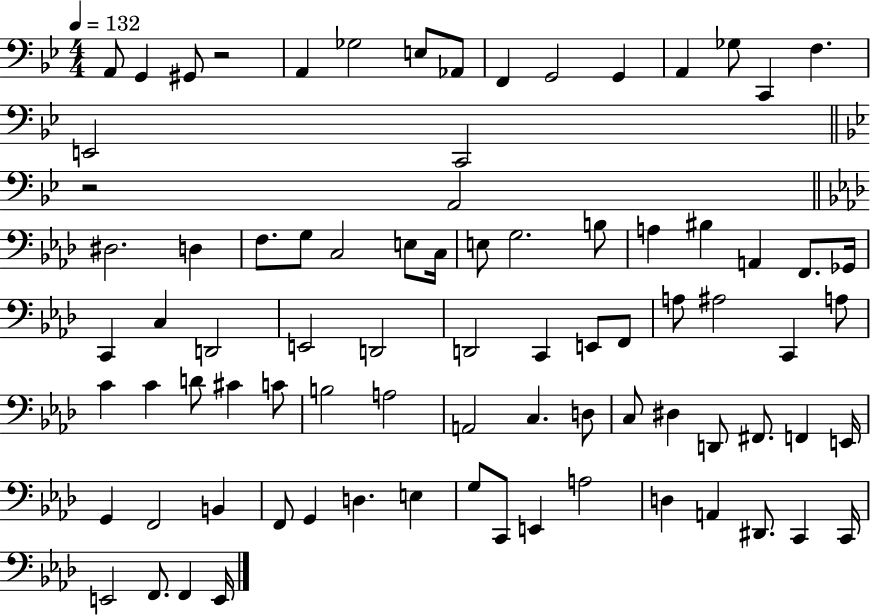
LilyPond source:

{
  \clef bass
  \numericTimeSignature
  \time 4/4
  \key bes \major
  \tempo 4 = 132
  a,8 g,4 gis,8 r2 | a,4 ges2 e8 aes,8 | f,4 g,2 g,4 | a,4 ges8 c,4 f4. | \break e,2 c,2 | \bar "||" \break \key bes \major r2 a,2 | \bar "||" \break \key f \minor dis2. d4 | f8. g8 c2 e8 c16 | e8 g2. b8 | a4 bis4 a,4 f,8. ges,16 | \break c,4 c4 d,2 | e,2 d,2 | d,2 c,4 e,8 f,8 | a8 ais2 c,4 a8 | \break c'4 c'4 d'8 cis'4 c'8 | b2 a2 | a,2 c4. d8 | c8 dis4 d,8 fis,8. f,4 e,16 | \break g,4 f,2 b,4 | f,8 g,4 d4. e4 | g8 c,8 e,4 a2 | d4 a,4 dis,8. c,4 c,16 | \break e,2 f,8. f,4 e,16 | \bar "|."
}